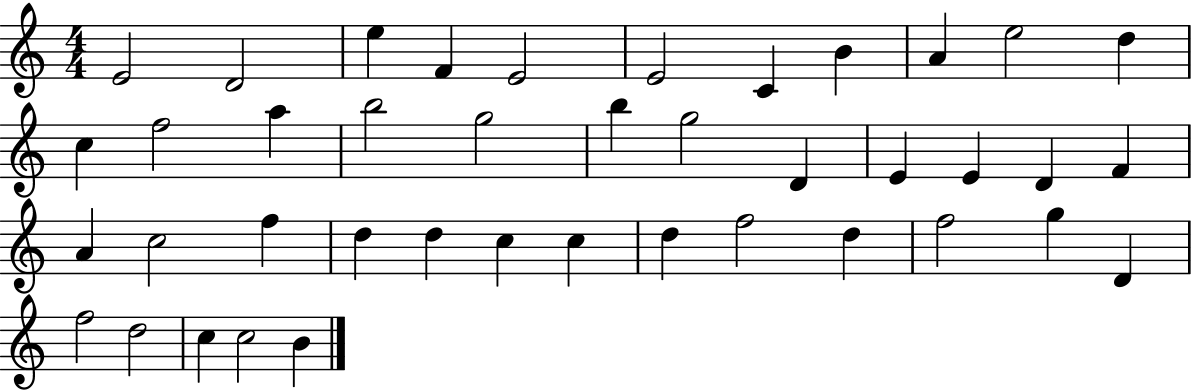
X:1
T:
M:4/4
L:1/8
K:C
E4 D4 | e2 F2 E4 | E4 C2 B2 | A2 e4 d2 |
c2 f4 a2 | b4 g4 | b2 g4 D2 | E2 E2 D2 F2 |
A2 c4 f2 | d2 d2 c2 c2 | d2 f4 d2 | f4 g2 D2 |
f4 d4 | c2 c4 B2 |]